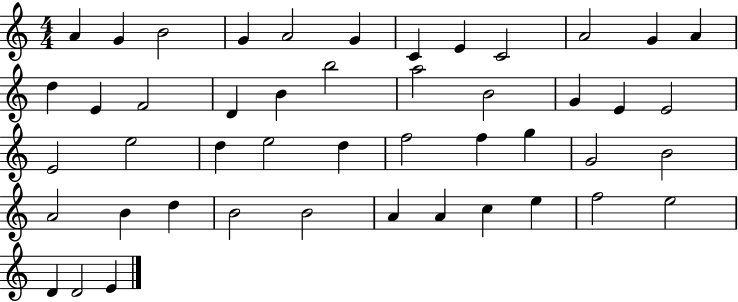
A4/q G4/q B4/h G4/q A4/h G4/q C4/q E4/q C4/h A4/h G4/q A4/q D5/q E4/q F4/h D4/q B4/q B5/h A5/h B4/h G4/q E4/q E4/h E4/h E5/h D5/q E5/h D5/q F5/h F5/q G5/q G4/h B4/h A4/h B4/q D5/q B4/h B4/h A4/q A4/q C5/q E5/q F5/h E5/h D4/q D4/h E4/q